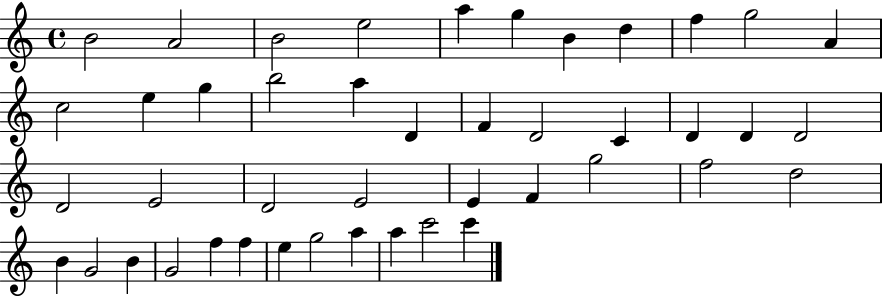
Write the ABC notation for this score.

X:1
T:
M:C
L:1/8
K:C
B4 A4 | B4 e4 | a2 g2 B2 d2 | f2 g4 A2 |
c4 e2 g2 | b4 a2 D2 | F2 D4 C2 | D2 D2 D4 |
D4 E4 | D4 E4 | E2 F2 g4 | f4 d4 |
B2 G4 B2 | G4 f2 f2 | e2 g4 a2 | a2 c'4 c'2 |]